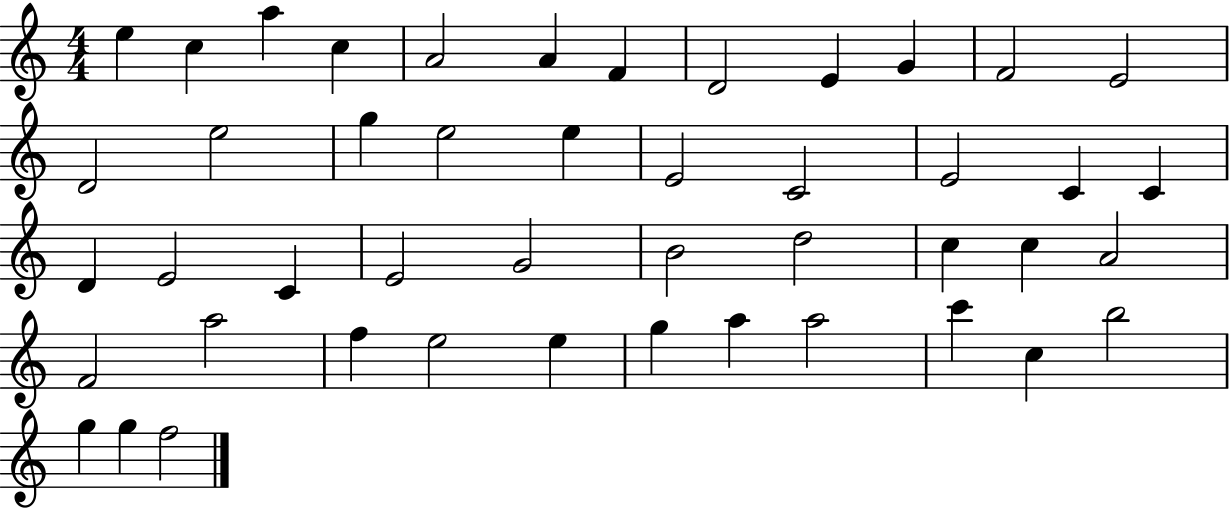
X:1
T:
M:4/4
L:1/8
K:C
e2 c2 a2 c2 | A4 A2 F2 | D4 E2 G2 | F4 E4 |
D4 e4 | g2 e4 e2 | E4 C4 | E4 C2 C2 |
D2 E4 C2 | E4 G4 | B4 d4 | c2 c2 A4 |
F4 a4 | f2 e4 e2 | g2 a2 a4 | c'2 c2 b4 |
g2 g2 f4 |]